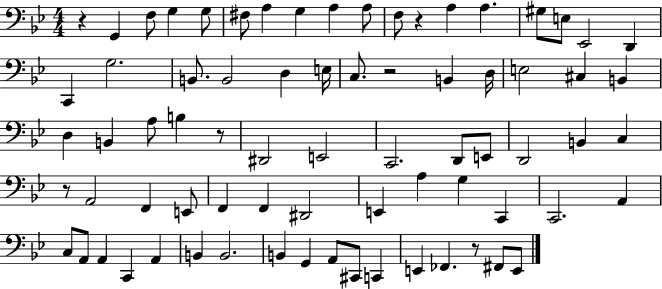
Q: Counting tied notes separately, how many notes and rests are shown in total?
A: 74